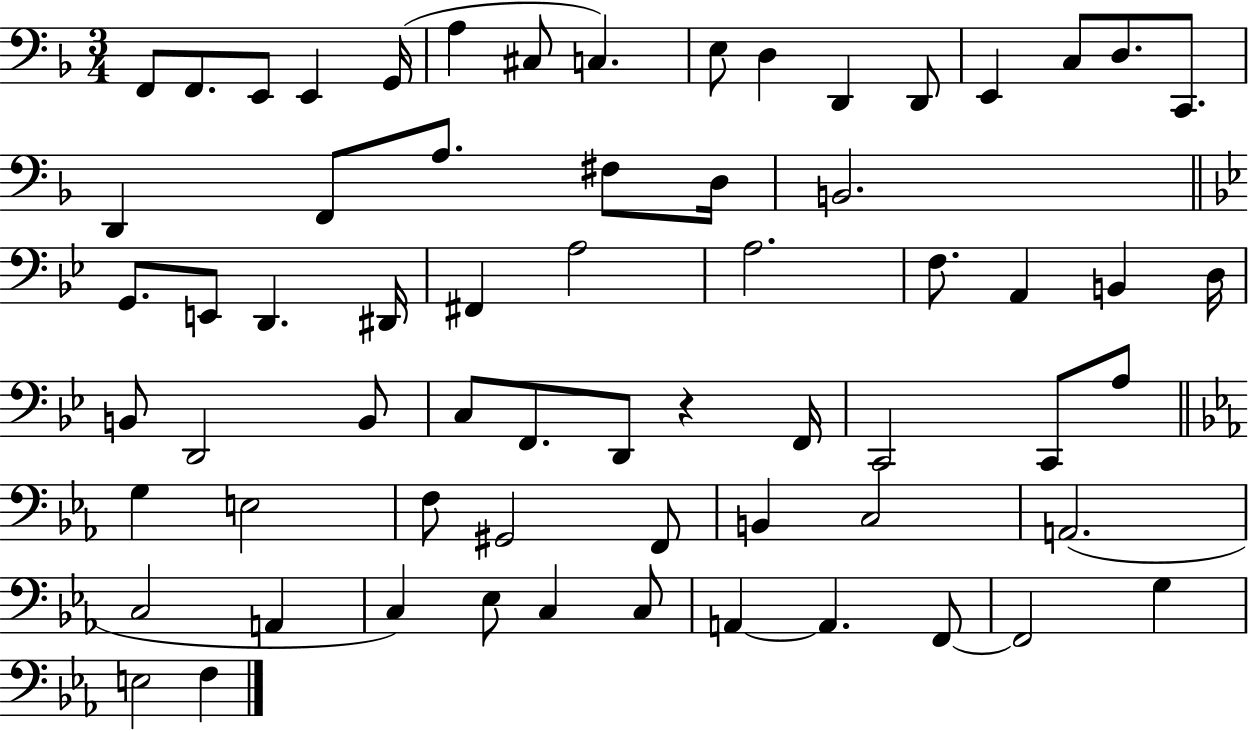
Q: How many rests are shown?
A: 1